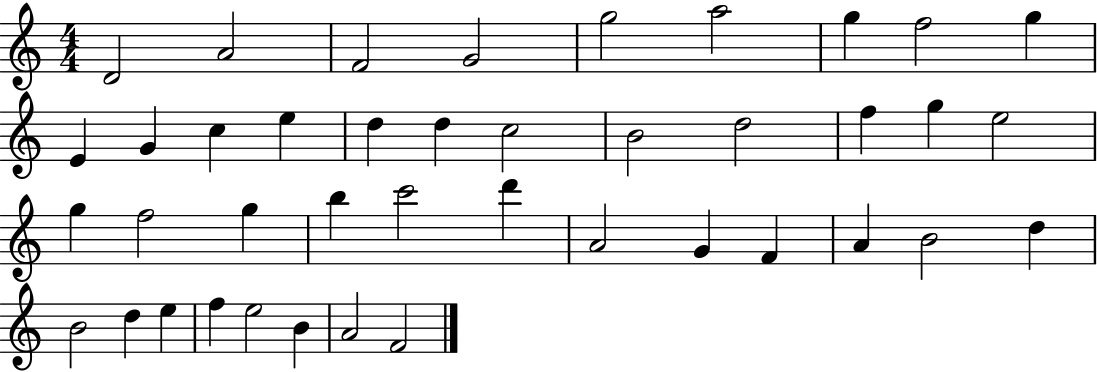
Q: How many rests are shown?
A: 0